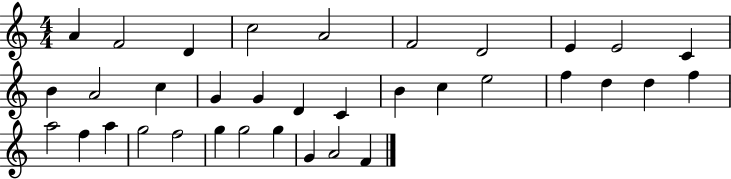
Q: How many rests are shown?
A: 0